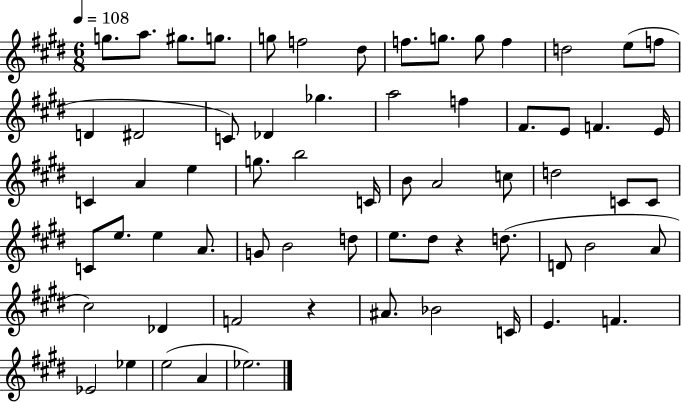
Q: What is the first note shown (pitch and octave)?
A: G5